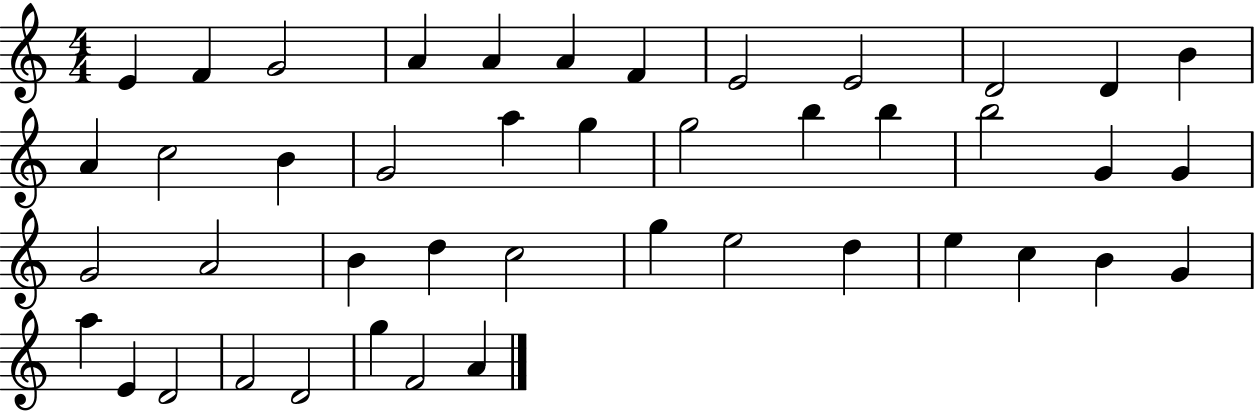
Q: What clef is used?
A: treble